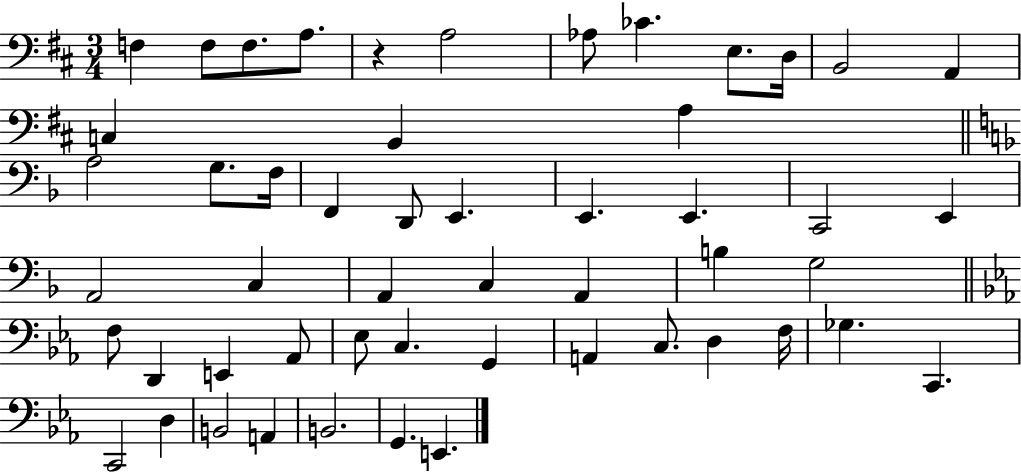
{
  \clef bass
  \numericTimeSignature
  \time 3/4
  \key d \major
  f4 f8 f8. a8. | r4 a2 | aes8 ces'4. e8. d16 | b,2 a,4 | \break c4 b,4 a4 | \bar "||" \break \key d \minor a2 g8. f16 | f,4 d,8 e,4. | e,4. e,4. | c,2 e,4 | \break a,2 c4 | a,4 c4 a,4 | b4 g2 | \bar "||" \break \key c \minor f8 d,4 e,4 aes,8 | ees8 c4. g,4 | a,4 c8. d4 f16 | ges4. c,4. | \break c,2 d4 | b,2 a,4 | b,2. | g,4. e,4. | \break \bar "|."
}